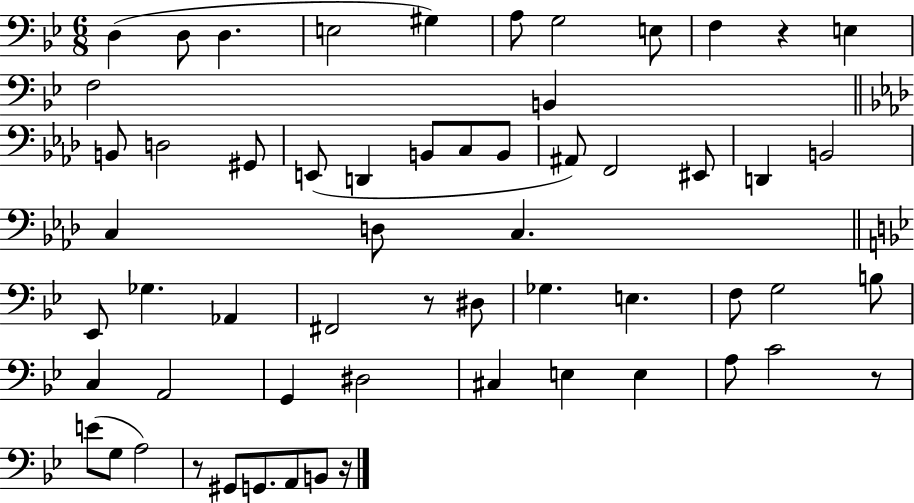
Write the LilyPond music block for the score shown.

{
  \clef bass
  \numericTimeSignature
  \time 6/8
  \key bes \major
  d4( d8 d4. | e2 gis4) | a8 g2 e8 | f4 r4 e4 | \break f2 b,4 | \bar "||" \break \key aes \major b,8 d2 gis,8 | e,8( d,4 b,8 c8 b,8 | ais,8) f,2 eis,8 | d,4 b,2 | \break c4 d8 c4. | \bar "||" \break \key g \minor ees,8 ges4. aes,4 | fis,2 r8 dis8 | ges4. e4. | f8 g2 b8 | \break c4 a,2 | g,4 dis2 | cis4 e4 e4 | a8 c'2 r8 | \break e'8( g8 a2) | r8 gis,8 g,8. a,8 b,8 r16 | \bar "|."
}